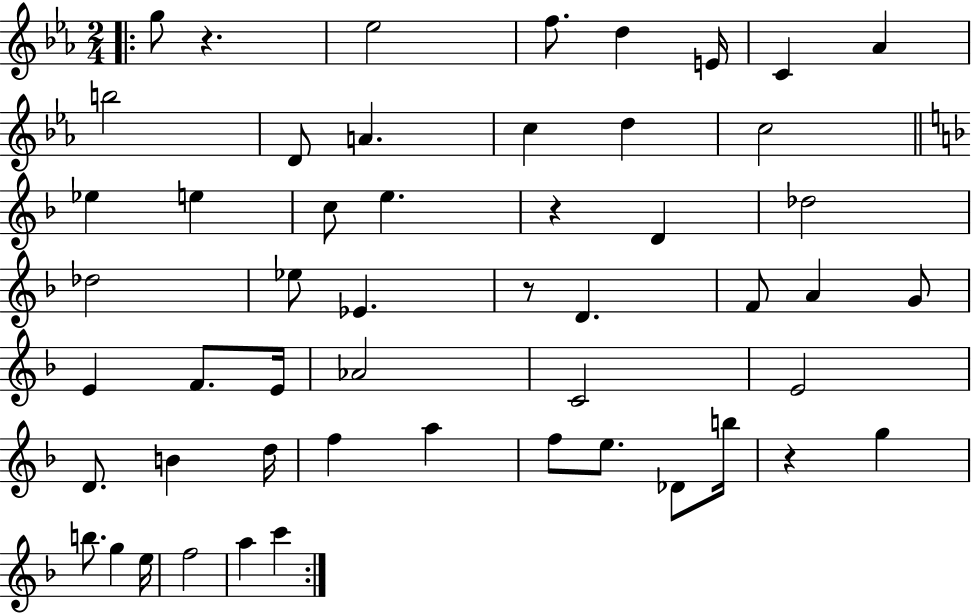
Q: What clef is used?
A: treble